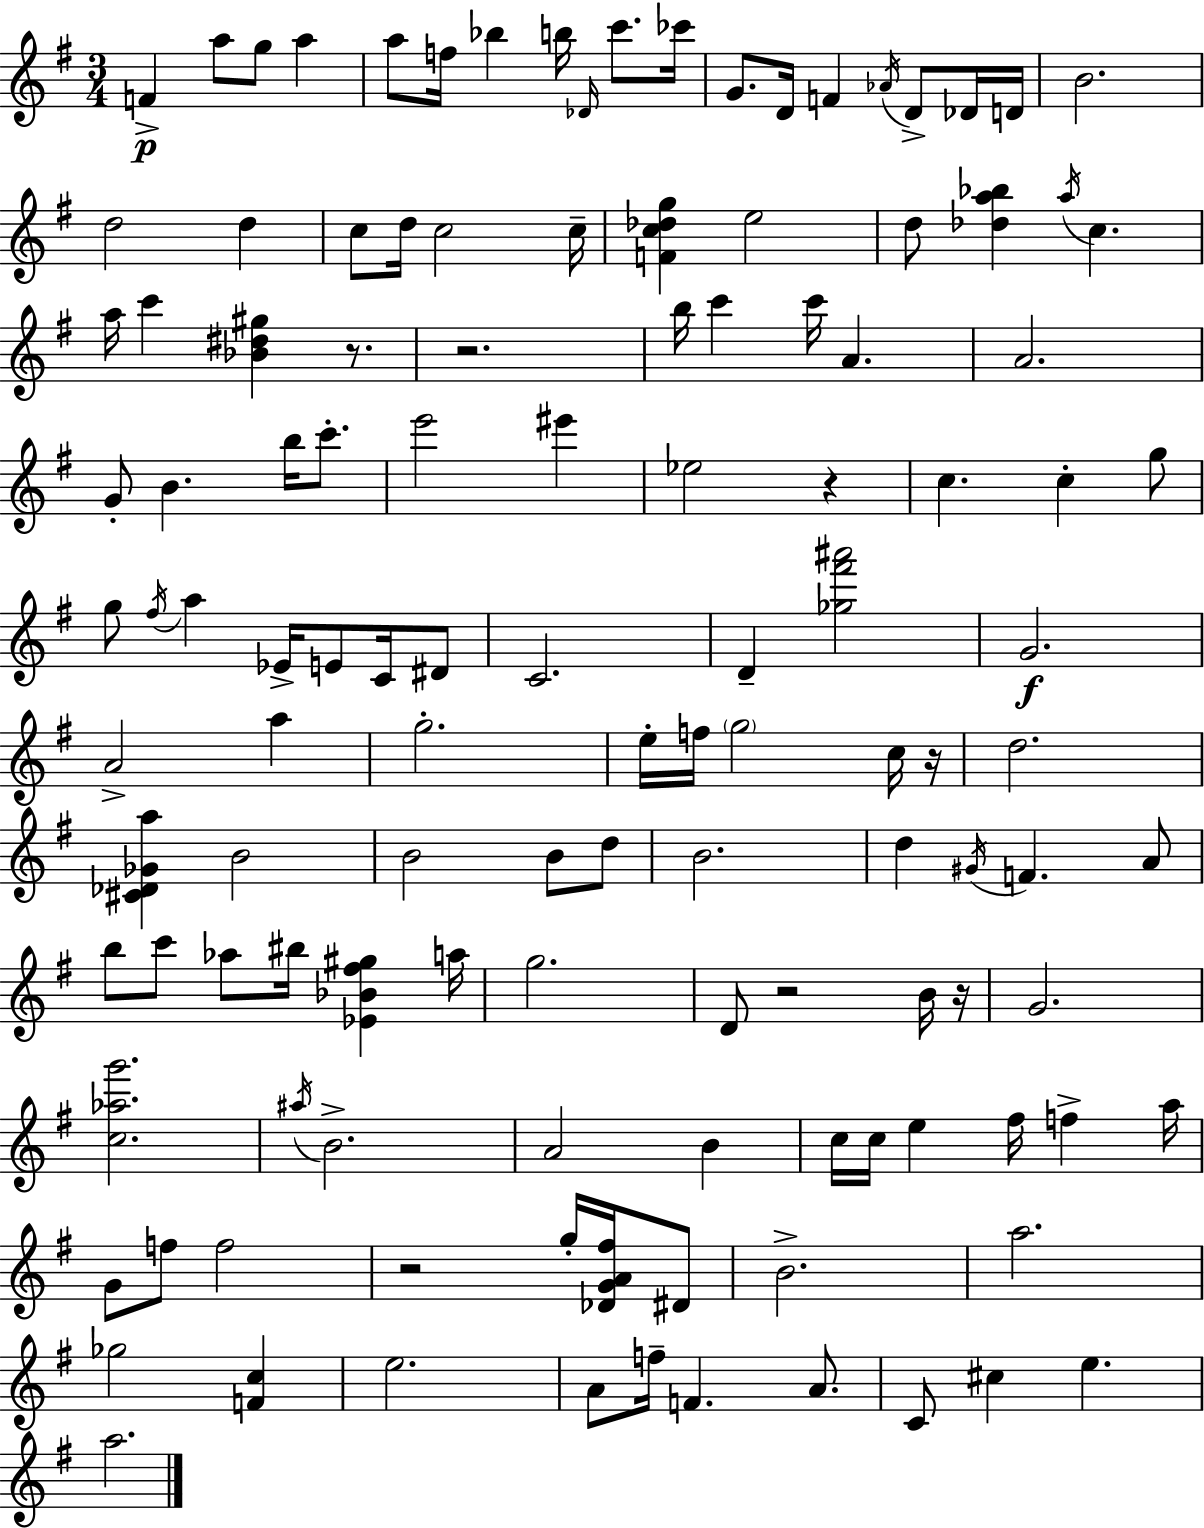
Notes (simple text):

F4/q A5/e G5/e A5/q A5/e F5/s Bb5/q B5/s {Db4/s} C6/e. Cb6/s G4/e. D4/s F4/q {Ab4/s} D4/e Db4/s D4/s B4/h. D5/h D5/q C5/e D5/s C5/h C5/s [F4,C5,Db5,G5]/q E5/h D5/e [Db5,A5,Bb5]/q {A5/s} C5/q. A5/s C6/q [Bb4,D#5,G#5]/q R/e. R/h. B5/s C6/q C6/s A4/q. A4/h. G4/e B4/q. B5/s C6/e. E6/h E#6/q Eb5/h R/q C5/q. C5/q G5/e G5/e {F#5/s} A5/q Eb4/s E4/e C4/s D#4/e C4/h. D4/q [Gb5,F#6,A#6]/h G4/h. A4/h A5/q G5/h. E5/s F5/s G5/h C5/s R/s D5/h. [C#4,Db4,Gb4,A5]/q B4/h B4/h B4/e D5/e B4/h. D5/q {G#4/s} F4/q. A4/e B5/e C6/e Ab5/e B#5/s [Eb4,Bb4,F#5,G#5]/q A5/s G5/h. D4/e R/h B4/s R/s G4/h. [C5,Ab5,G6]/h. {A#5/s} B4/h. A4/h B4/q C5/s C5/s E5/q F#5/s F5/q A5/s G4/e F5/e F5/h R/h G5/s [Db4,G4,A4,F#5]/s D#4/e B4/h. A5/h. Gb5/h [F4,C5]/q E5/h. A4/e F5/s F4/q. A4/e. C4/e C#5/q E5/q. A5/h.